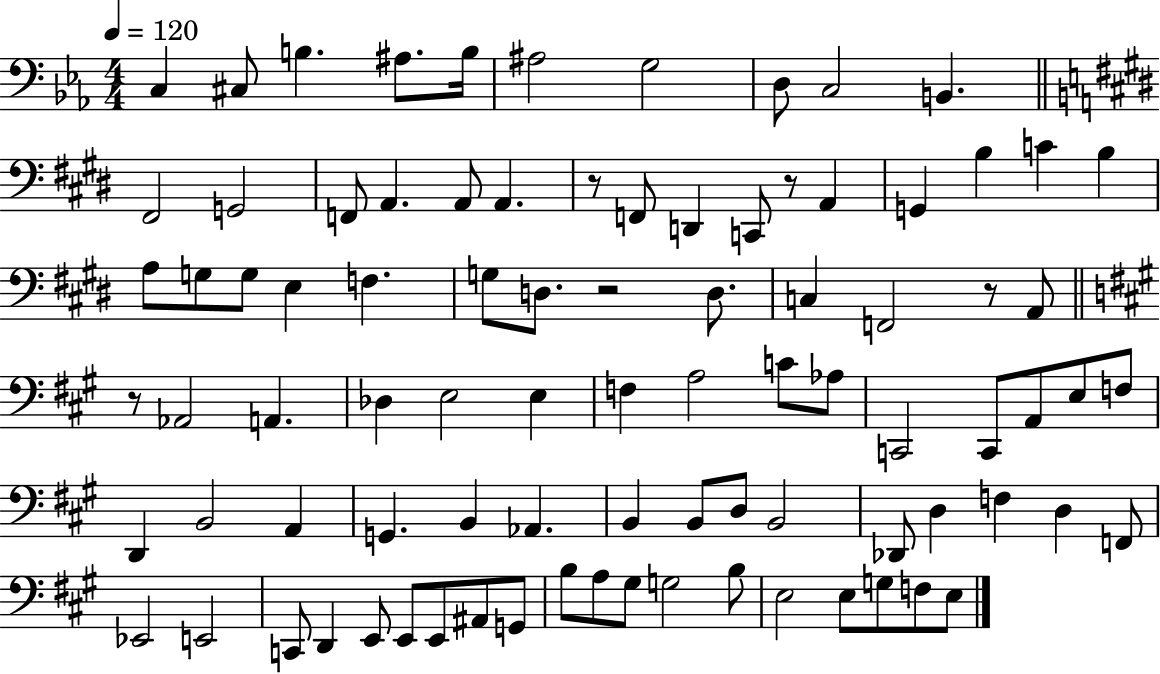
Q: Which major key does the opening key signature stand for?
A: Eb major